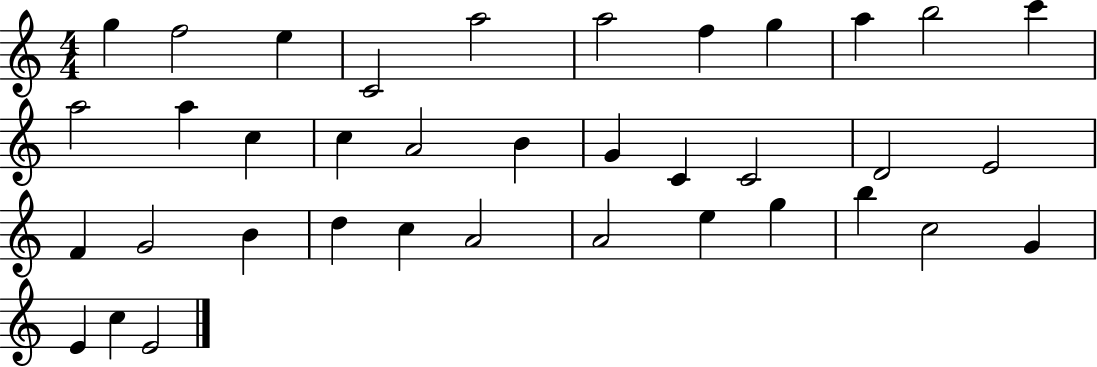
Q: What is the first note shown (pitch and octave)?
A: G5